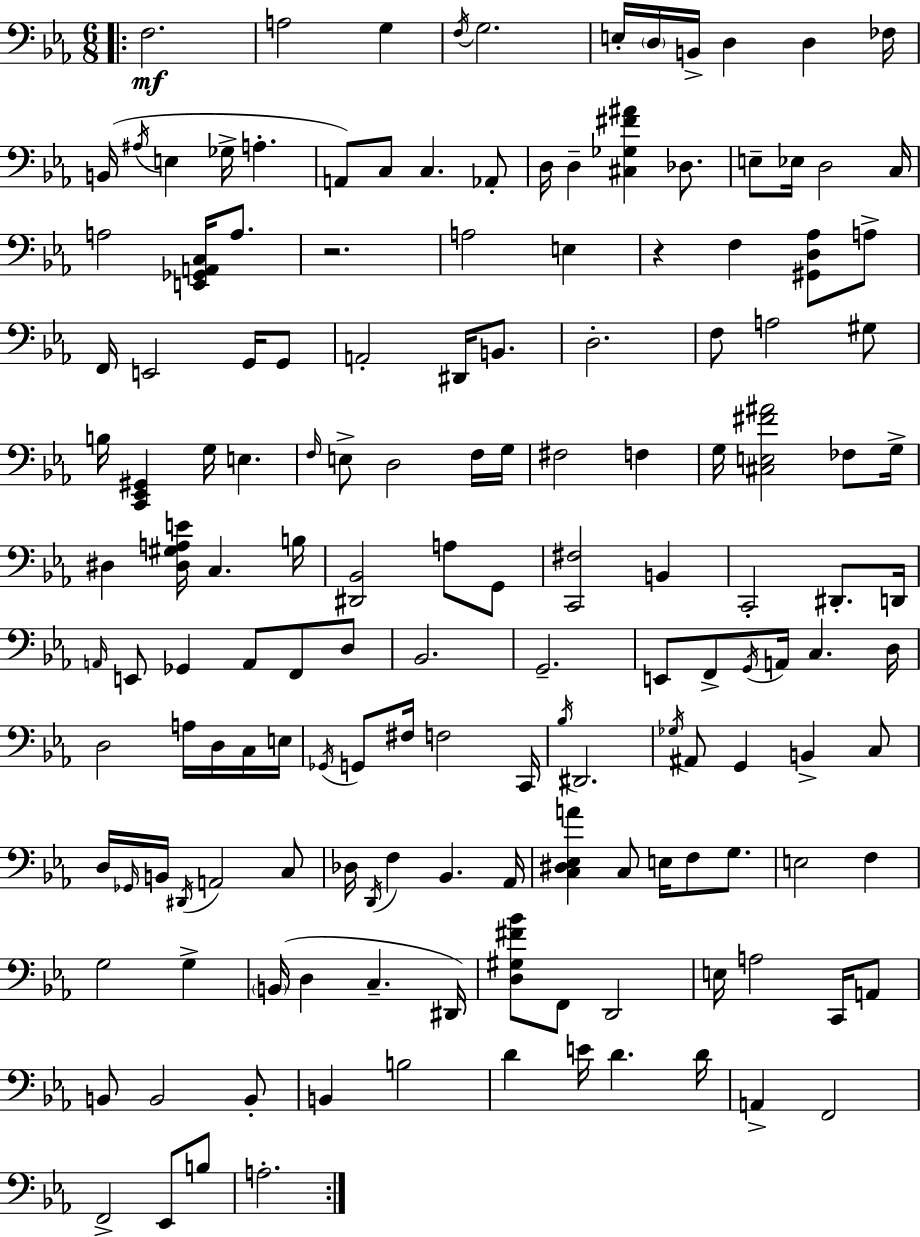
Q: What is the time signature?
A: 6/8